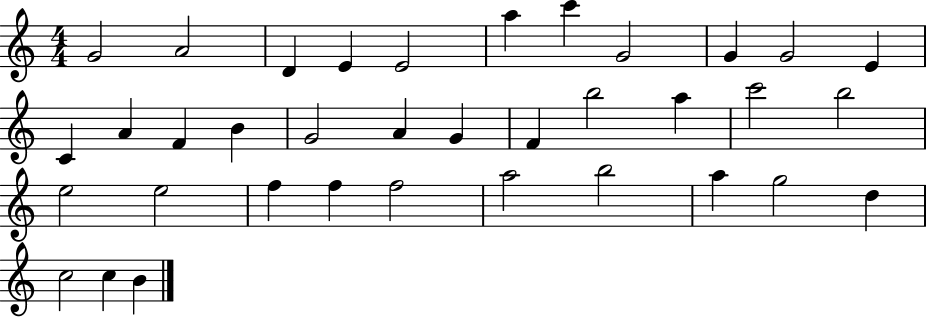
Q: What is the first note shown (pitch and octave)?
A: G4